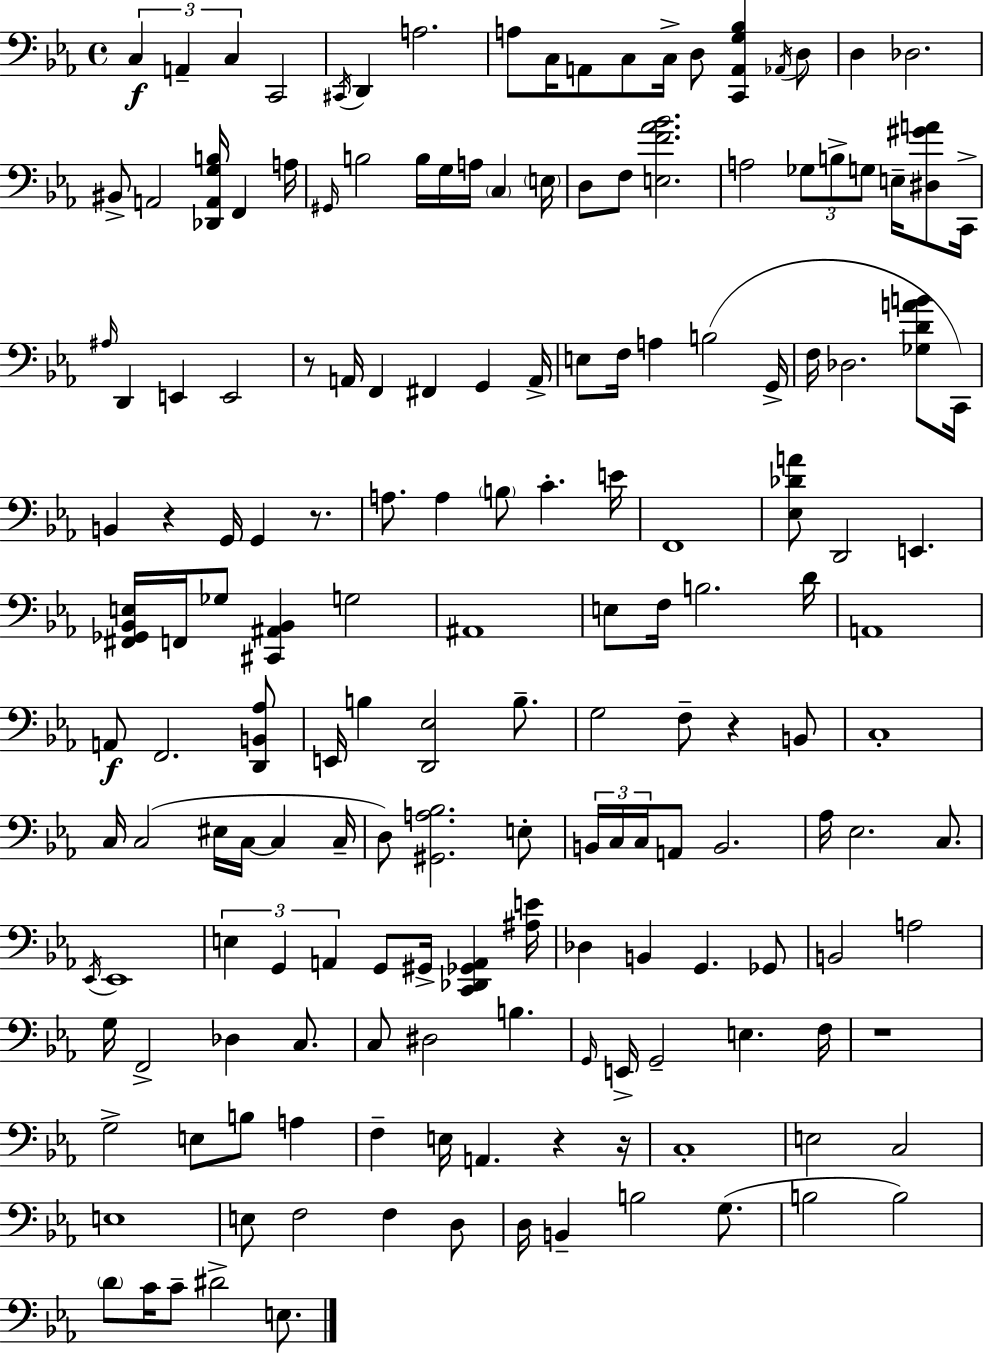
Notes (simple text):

3(C3/q A2/q C3/q) C2/h {C#2/s} D2/q A3/h. A3/e C3/s A2/e C3/e C3/s D3/e [C2,A2,G3,Bb3]/q {Ab2/s} D3/e D3/q Db3/h. B#2/e A2/h [Db2,A2,G3,B3]/s F2/q A3/s {G#2/s} B3/h B3/s G3/s A3/s C3/q E3/s D3/e F3/e [E3,F4,Ab4,Bb4]/h. A3/h 3(Gb3/e B3/e G3/e) E3/s [D#3,G#4,A4]/e C2/s {A#3/s} D2/q E2/q E2/h R/e A2/s F2/q F#2/q G2/q A2/s E3/e F3/s A3/q B3/h G2/s F3/s Db3/h. [Gb3,D4,A4,B4]/e C2/s B2/q R/q G2/s G2/q R/e. A3/e. A3/q B3/e C4/q. E4/s F2/w [Eb3,Db4,A4]/e D2/h E2/q. [F#2,Gb2,Bb2,E3]/s F2/s Gb3/e [C#2,A#2,Bb2]/q G3/h A#2/w E3/e F3/s B3/h. D4/s A2/w A2/e F2/h. [D2,B2,Ab3]/e E2/s B3/q [D2,Eb3]/h B3/e. G3/h F3/e R/q B2/e C3/w C3/s C3/h E#3/s C3/s C3/q C3/s D3/e [G#2,A3,Bb3]/h. E3/e 3(B2/s C3/s C3/s) A2/e B2/h. Ab3/s Eb3/h. C3/e. {Eb2/s} Eb2/w 3(E3/q G2/q A2/q) G2/e G#2/s [C2,Db2,Gb2,A2]/q [A#3,E4]/s Db3/q B2/q G2/q. Gb2/e B2/h A3/h G3/s F2/h Db3/q C3/e. C3/e D#3/h B3/q. {G2/s} E2/s G2/h E3/q. F3/s R/w G3/h E3/e B3/e A3/q F3/q E3/s A2/q. R/q R/s C3/w E3/h C3/h E3/w E3/e F3/h F3/q D3/e D3/s B2/q B3/h G3/e. B3/h B3/h D4/e C4/s C4/e D#4/h E3/e.